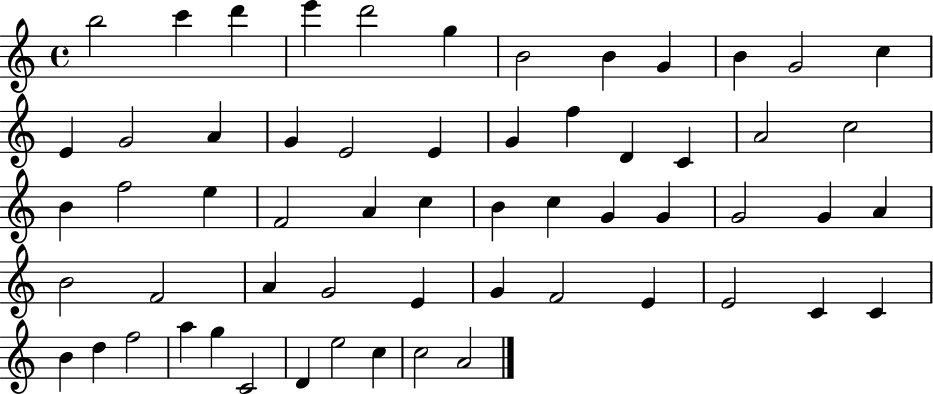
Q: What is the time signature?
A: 4/4